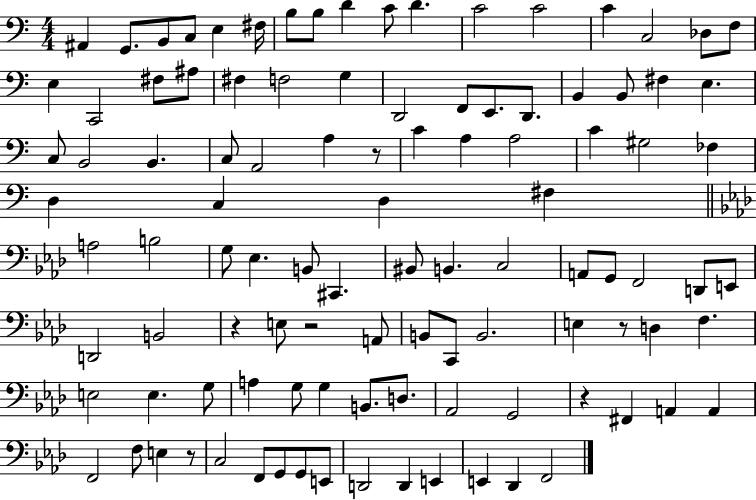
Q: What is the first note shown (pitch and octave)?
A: A#2